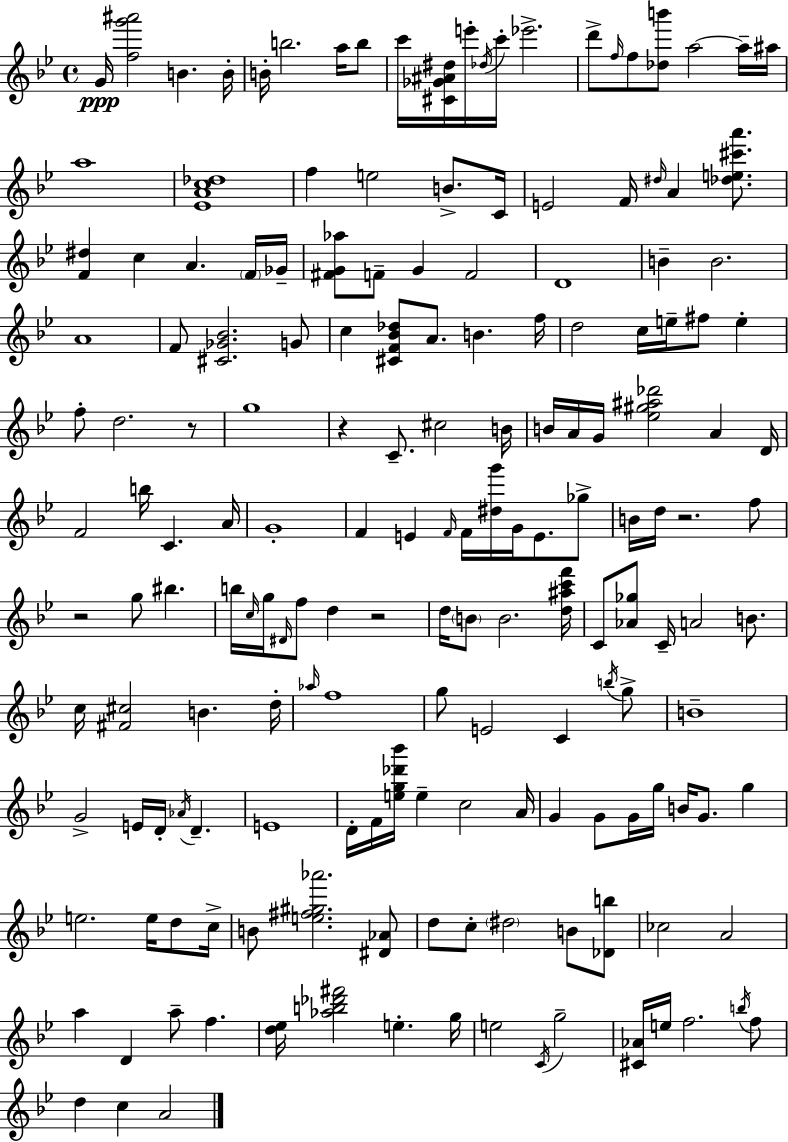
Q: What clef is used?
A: treble